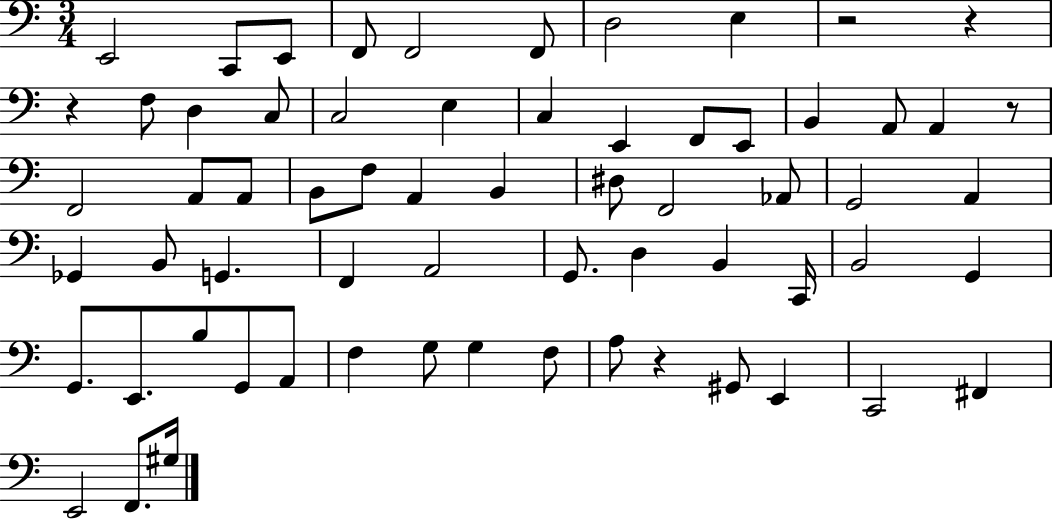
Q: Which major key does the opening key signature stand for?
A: C major